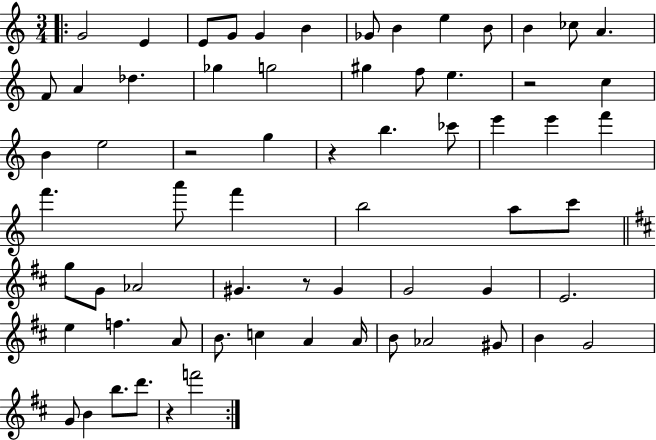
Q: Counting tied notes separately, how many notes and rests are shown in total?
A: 66